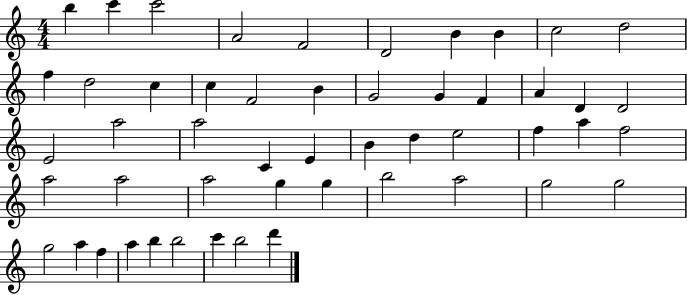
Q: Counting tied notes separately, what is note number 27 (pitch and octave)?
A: E4